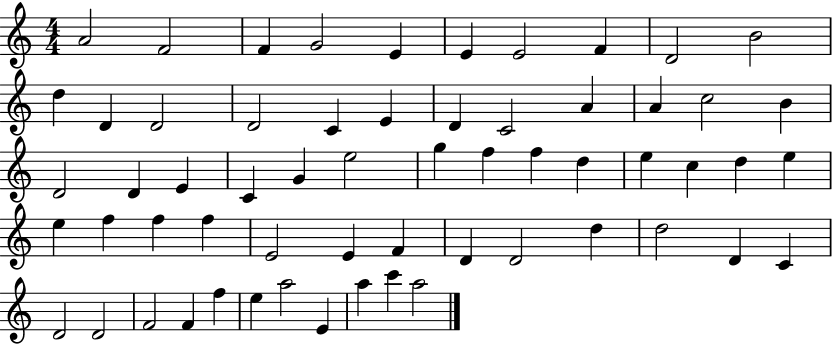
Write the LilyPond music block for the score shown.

{
  \clef treble
  \numericTimeSignature
  \time 4/4
  \key c \major
  a'2 f'2 | f'4 g'2 e'4 | e'4 e'2 f'4 | d'2 b'2 | \break d''4 d'4 d'2 | d'2 c'4 e'4 | d'4 c'2 a'4 | a'4 c''2 b'4 | \break d'2 d'4 e'4 | c'4 g'4 e''2 | g''4 f''4 f''4 d''4 | e''4 c''4 d''4 e''4 | \break e''4 f''4 f''4 f''4 | e'2 e'4 f'4 | d'4 d'2 d''4 | d''2 d'4 c'4 | \break d'2 d'2 | f'2 f'4 f''4 | e''4 a''2 e'4 | a''4 c'''4 a''2 | \break \bar "|."
}